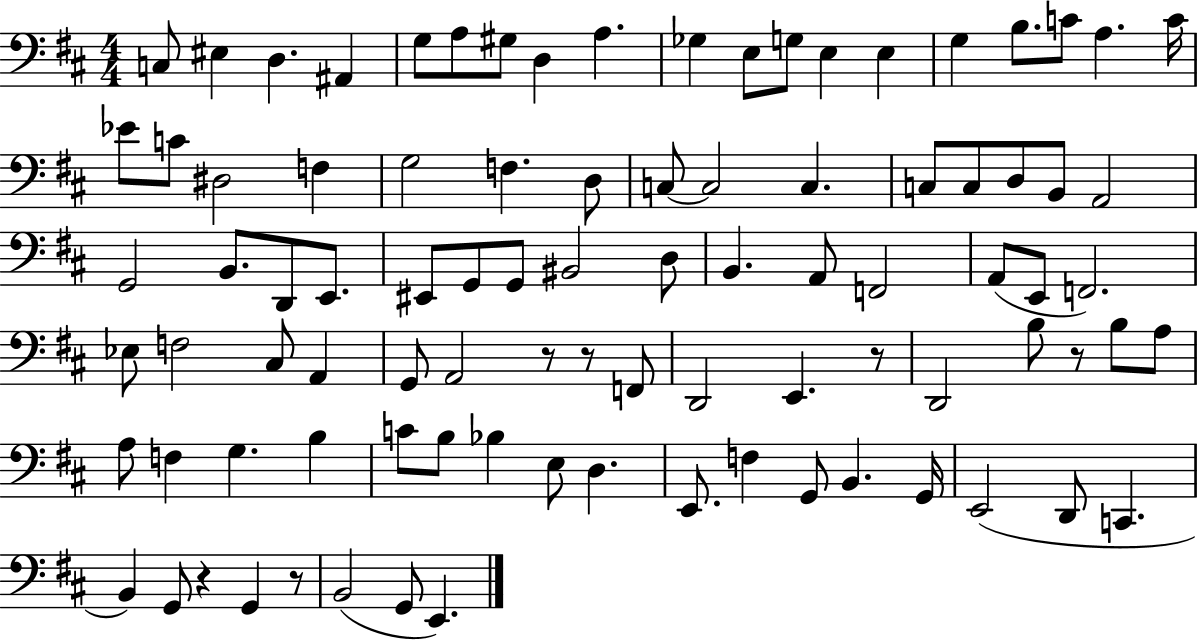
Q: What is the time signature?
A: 4/4